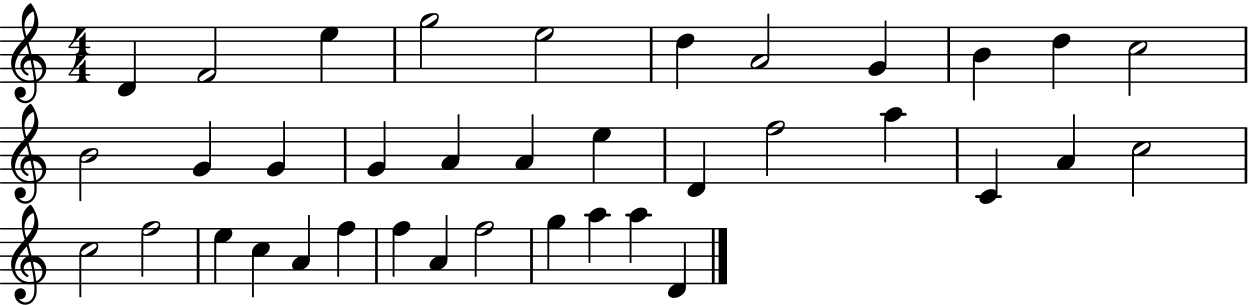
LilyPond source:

{
  \clef treble
  \numericTimeSignature
  \time 4/4
  \key c \major
  d'4 f'2 e''4 | g''2 e''2 | d''4 a'2 g'4 | b'4 d''4 c''2 | \break b'2 g'4 g'4 | g'4 a'4 a'4 e''4 | d'4 f''2 a''4 | c'4 a'4 c''2 | \break c''2 f''2 | e''4 c''4 a'4 f''4 | f''4 a'4 f''2 | g''4 a''4 a''4 d'4 | \break \bar "|."
}